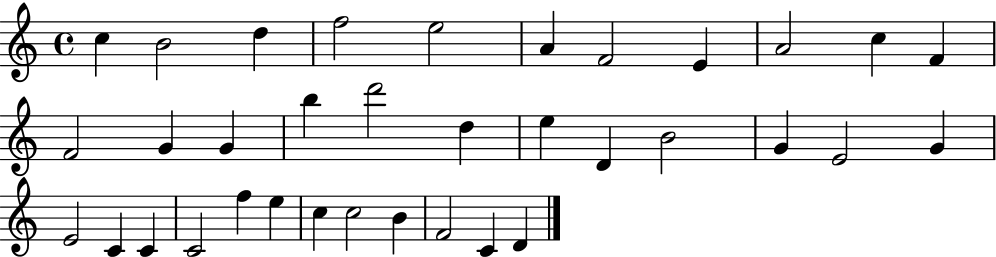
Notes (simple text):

C5/q B4/h D5/q F5/h E5/h A4/q F4/h E4/q A4/h C5/q F4/q F4/h G4/q G4/q B5/q D6/h D5/q E5/q D4/q B4/h G4/q E4/h G4/q E4/h C4/q C4/q C4/h F5/q E5/q C5/q C5/h B4/q F4/h C4/q D4/q